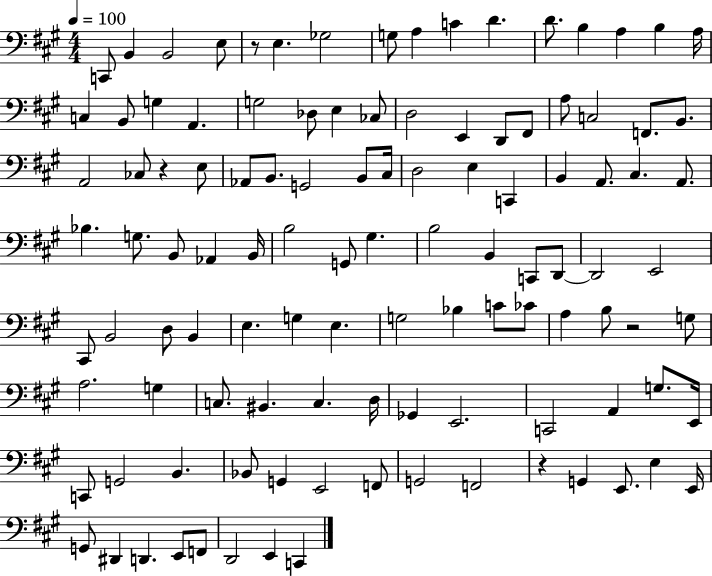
{
  \clef bass
  \numericTimeSignature
  \time 4/4
  \key a \major
  \tempo 4 = 100
  c,8 b,4 b,2 e8 | r8 e4. ges2 | g8 a4 c'4 d'4. | d'8. b4 a4 b4 a16 | \break c4 b,8 g4 a,4. | g2 des8 e4 ces8 | d2 e,4 d,8 fis,8 | a8 c2 f,8. b,8. | \break a,2 ces8 r4 e8 | aes,8 b,8. g,2 b,8 cis16 | d2 e4 c,4 | b,4 a,8. cis4. a,8. | \break bes4. g8. b,8 aes,4 b,16 | b2 g,8 gis4. | b2 b,4 c,8 d,8~ | d,2 e,2 | \break cis,8 b,2 d8 b,4 | e4. g4 e4. | g2 bes4 c'8 ces'8 | a4 b8 r2 g8 | \break a2. g4 | c8. bis,4. c4. d16 | ges,4 e,2. | c,2 a,4 g8. e,16 | \break c,8 g,2 b,4. | bes,8 g,4 e,2 f,8 | g,2 f,2 | r4 g,4 e,8. e4 e,16 | \break g,8 dis,4 d,4. e,8 f,8 | d,2 e,4 c,4 | \bar "|."
}